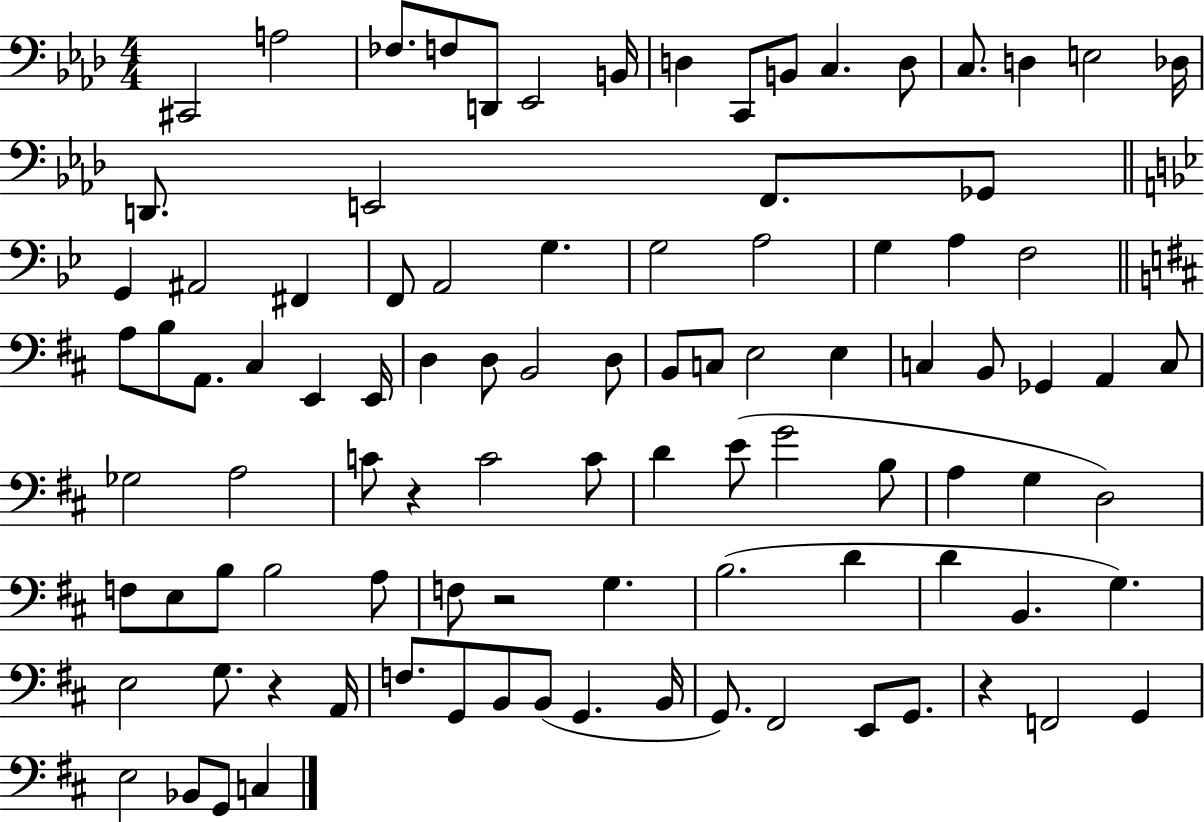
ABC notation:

X:1
T:
M:4/4
L:1/8
K:Ab clef=bass
^C,,4 =A,4 | _F,3/2 =F, =D,, E,,4 =B,,/2 | =D,2 C,, =B,, C,3 =D, | C,3/2 =D,2 =E,4 _D,/2 |
=D,,3/2 =E,,4 F,,3/2 _G,, ||
K:Bb clef=bass
G,,2 ^A,,4 ^F,,2 | F,, A,,4 G,3 | G,4 A,4 | G,2 A,2 F,4 ||
K:D clef=bass
A, B, A,,3/2 C,2 E,,2 E,,/2 | D,2 D, B,,4 D, | B,, =C, E,4 E,2 | =C,2 B,, _G,,2 A,,2 =C, |
_G,4 A,4 | =C z2 =C4 =C | D2 (E G4 B, | A,2 G,2 D,4) |
=F, E, B, B,4 A, | =F, z4 G,3 | (B,6 D2 | D2 B,,3 G,3) |
E,4 G,3/2 z2 A,,/2 | =F,3/2 G,, B,, (B,, G,,3 B,,/2 | G,,3/2) F,,4 E,, G,,3/2 | z2 =F,,4 G,,2 |
E,4 _B,, G,, =C,2 |]